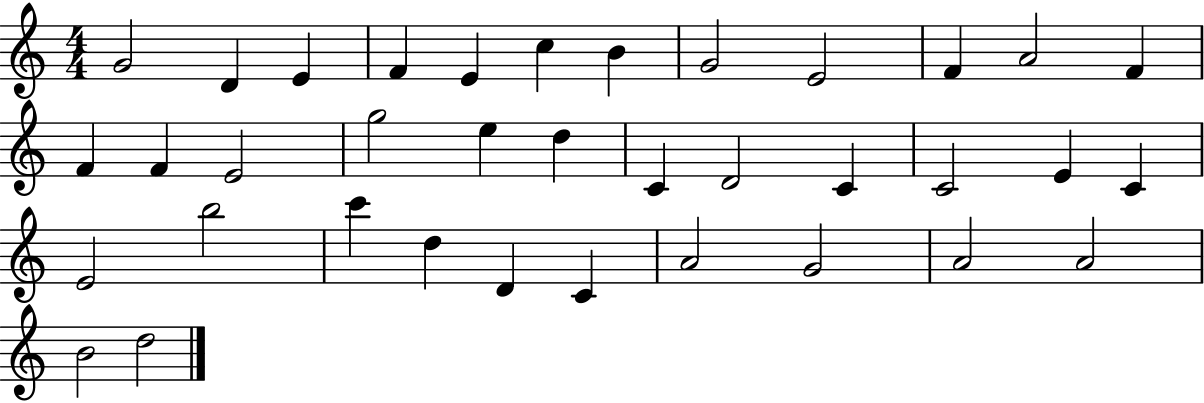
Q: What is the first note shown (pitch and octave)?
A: G4